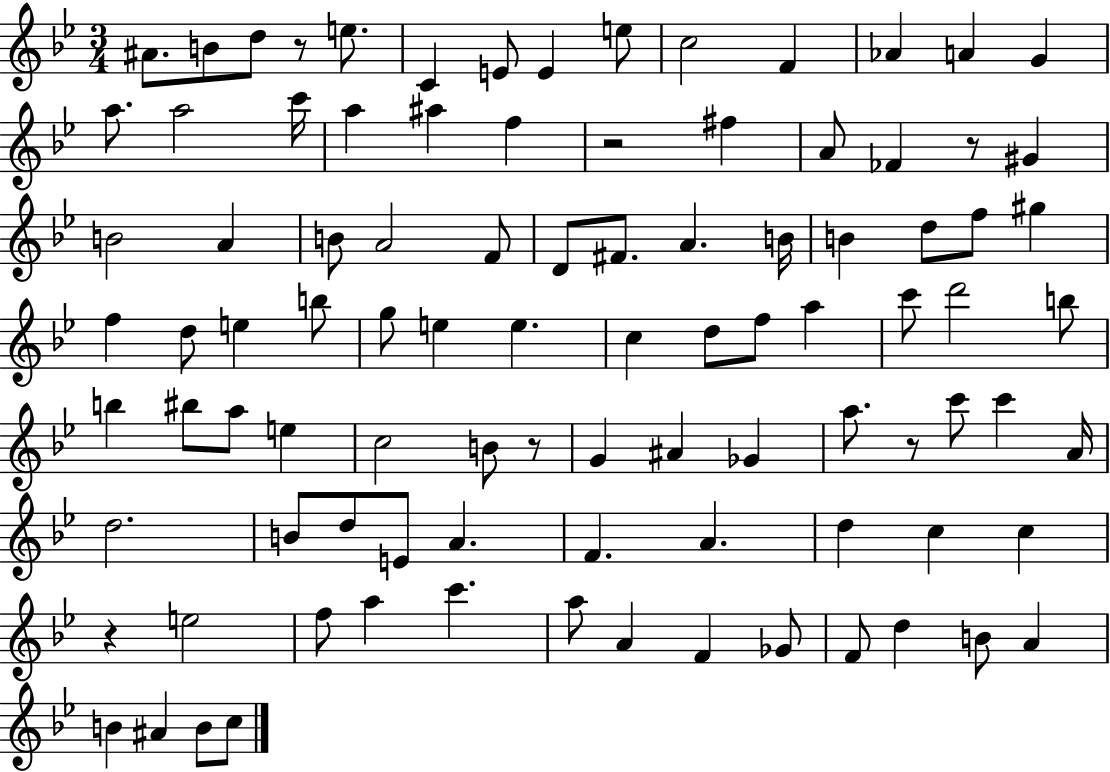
{
  \clef treble
  \numericTimeSignature
  \time 3/4
  \key bes \major
  ais'8. b'8 d''8 r8 e''8. | c'4 e'8 e'4 e''8 | c''2 f'4 | aes'4 a'4 g'4 | \break a''8. a''2 c'''16 | a''4 ais''4 f''4 | r2 fis''4 | a'8 fes'4 r8 gis'4 | \break b'2 a'4 | b'8 a'2 f'8 | d'8 fis'8. a'4. b'16 | b'4 d''8 f''8 gis''4 | \break f''4 d''8 e''4 b''8 | g''8 e''4 e''4. | c''4 d''8 f''8 a''4 | c'''8 d'''2 b''8 | \break b''4 bis''8 a''8 e''4 | c''2 b'8 r8 | g'4 ais'4 ges'4 | a''8. r8 c'''8 c'''4 a'16 | \break d''2. | b'8 d''8 e'8 a'4. | f'4. a'4. | d''4 c''4 c''4 | \break r4 e''2 | f''8 a''4 c'''4. | a''8 a'4 f'4 ges'8 | f'8 d''4 b'8 a'4 | \break b'4 ais'4 b'8 c''8 | \bar "|."
}